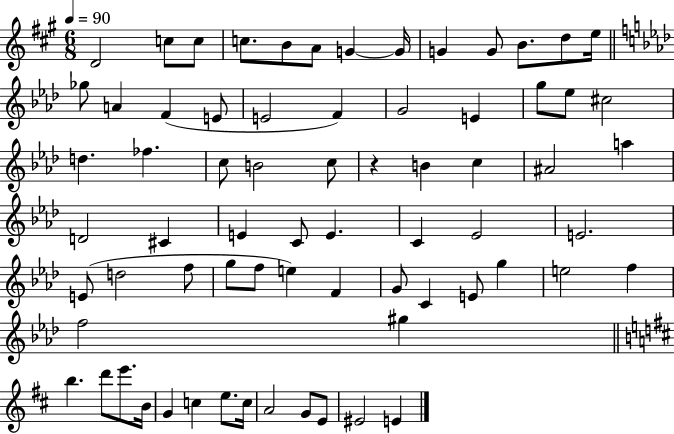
{
  \clef treble
  \numericTimeSignature
  \time 6/8
  \key a \major
  \tempo 4 = 90
  d'2 c''8 c''8 | c''8. b'8 a'8 g'4~ g'16 | g'4 g'8 b'8. d''8 e''16 | \bar "||" \break \key aes \major ges''8 a'4 f'4( e'8 | e'2 f'4) | g'2 e'4 | g''8 ees''8 cis''2 | \break d''4. fes''4. | c''8 b'2 c''8 | r4 b'4 c''4 | ais'2 a''4 | \break d'2 cis'4 | e'4 c'8 e'4. | c'4 ees'2 | e'2. | \break e'8( d''2 f''8 | g''8 f''8 e''4) f'4 | g'8 c'4 e'8 g''4 | e''2 f''4 | \break f''2 gis''4 | \bar "||" \break \key b \minor b''4. d'''8 e'''8. b'16 | g'4 c''4 e''8. c''16 | a'2 g'8 e'8 | eis'2 e'4 | \break \bar "|."
}